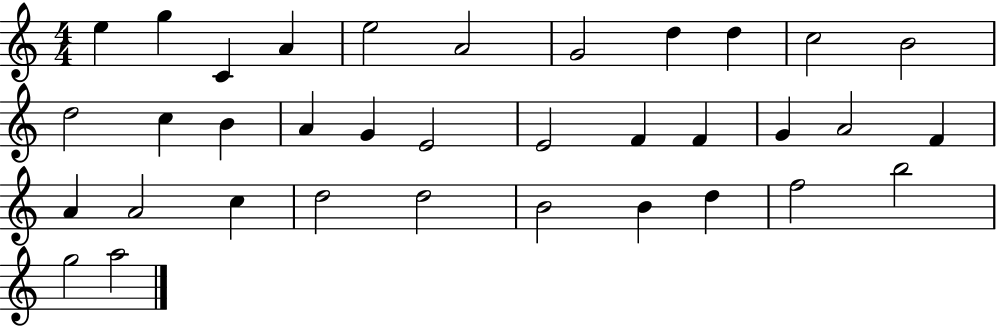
E5/q G5/q C4/q A4/q E5/h A4/h G4/h D5/q D5/q C5/h B4/h D5/h C5/q B4/q A4/q G4/q E4/h E4/h F4/q F4/q G4/q A4/h F4/q A4/q A4/h C5/q D5/h D5/h B4/h B4/q D5/q F5/h B5/h G5/h A5/h